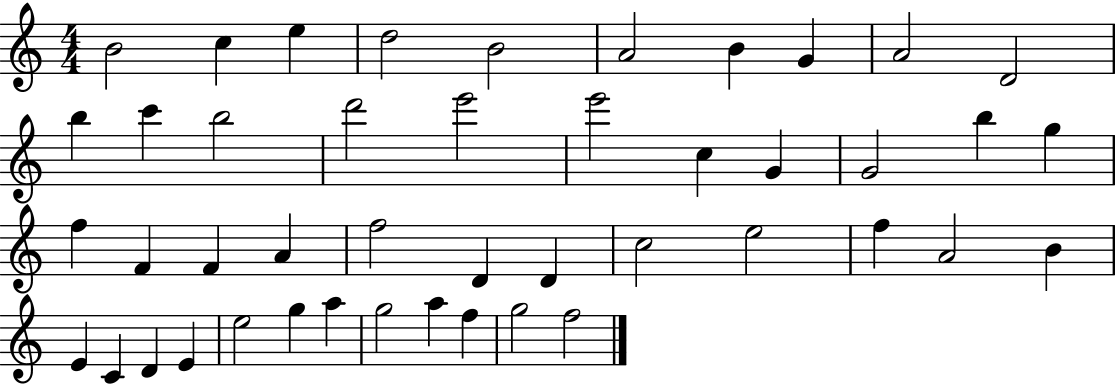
B4/h C5/q E5/q D5/h B4/h A4/h B4/q G4/q A4/h D4/h B5/q C6/q B5/h D6/h E6/h E6/h C5/q G4/q G4/h B5/q G5/q F5/q F4/q F4/q A4/q F5/h D4/q D4/q C5/h E5/h F5/q A4/h B4/q E4/q C4/q D4/q E4/q E5/h G5/q A5/q G5/h A5/q F5/q G5/h F5/h